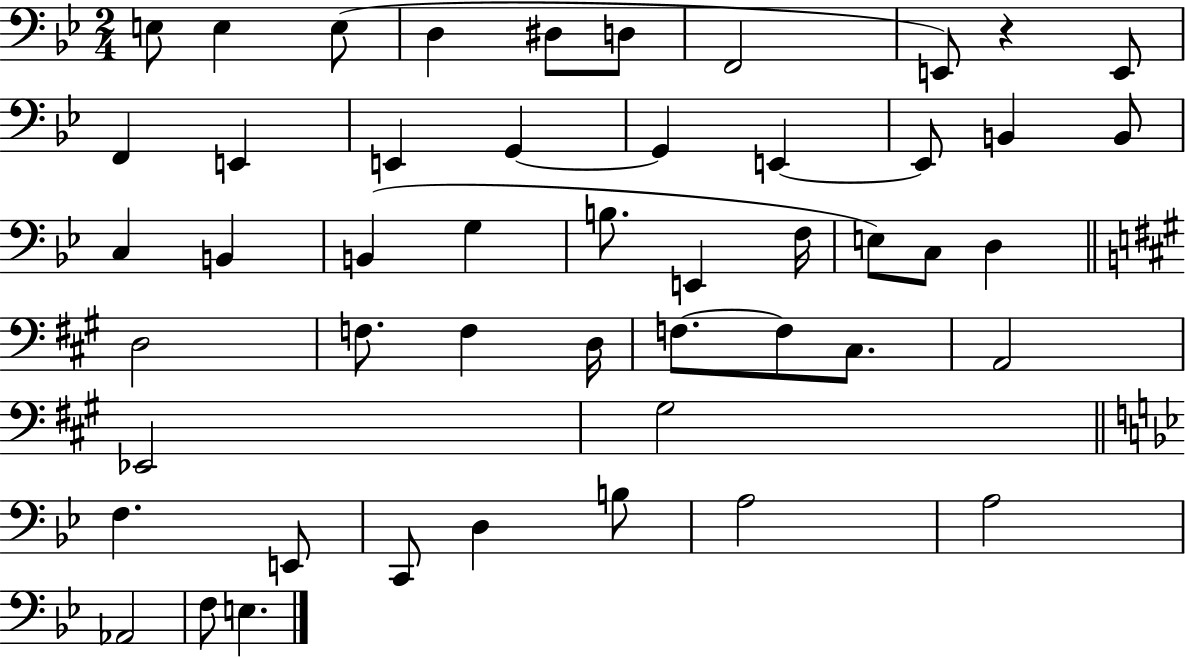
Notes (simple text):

E3/e E3/q E3/e D3/q D#3/e D3/e F2/h E2/e R/q E2/e F2/q E2/q E2/q G2/q G2/q E2/q E2/e B2/q B2/e C3/q B2/q B2/q G3/q B3/e. E2/q F3/s E3/e C3/e D3/q D3/h F3/e. F3/q D3/s F3/e. F3/e C#3/e. A2/h Eb2/h G#3/h F3/q. E2/e C2/e D3/q B3/e A3/h A3/h Ab2/h F3/e E3/q.